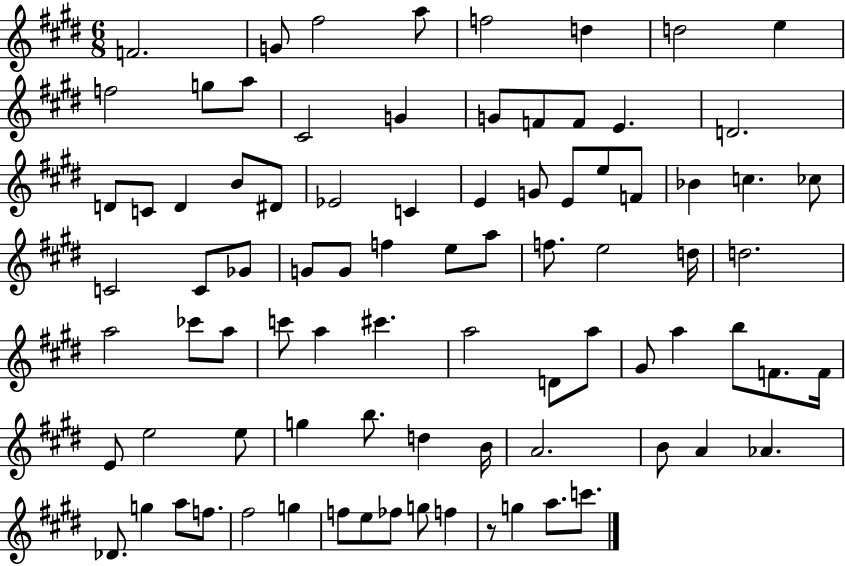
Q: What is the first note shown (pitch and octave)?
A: F4